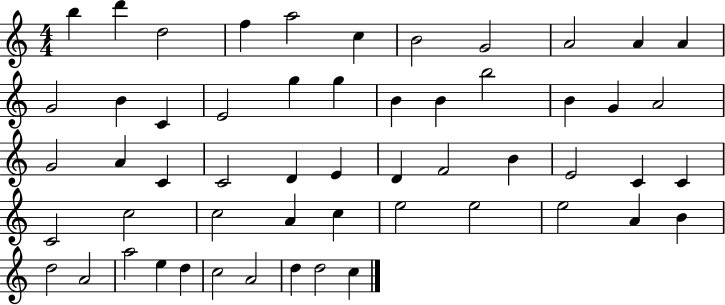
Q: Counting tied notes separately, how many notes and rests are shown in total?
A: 55